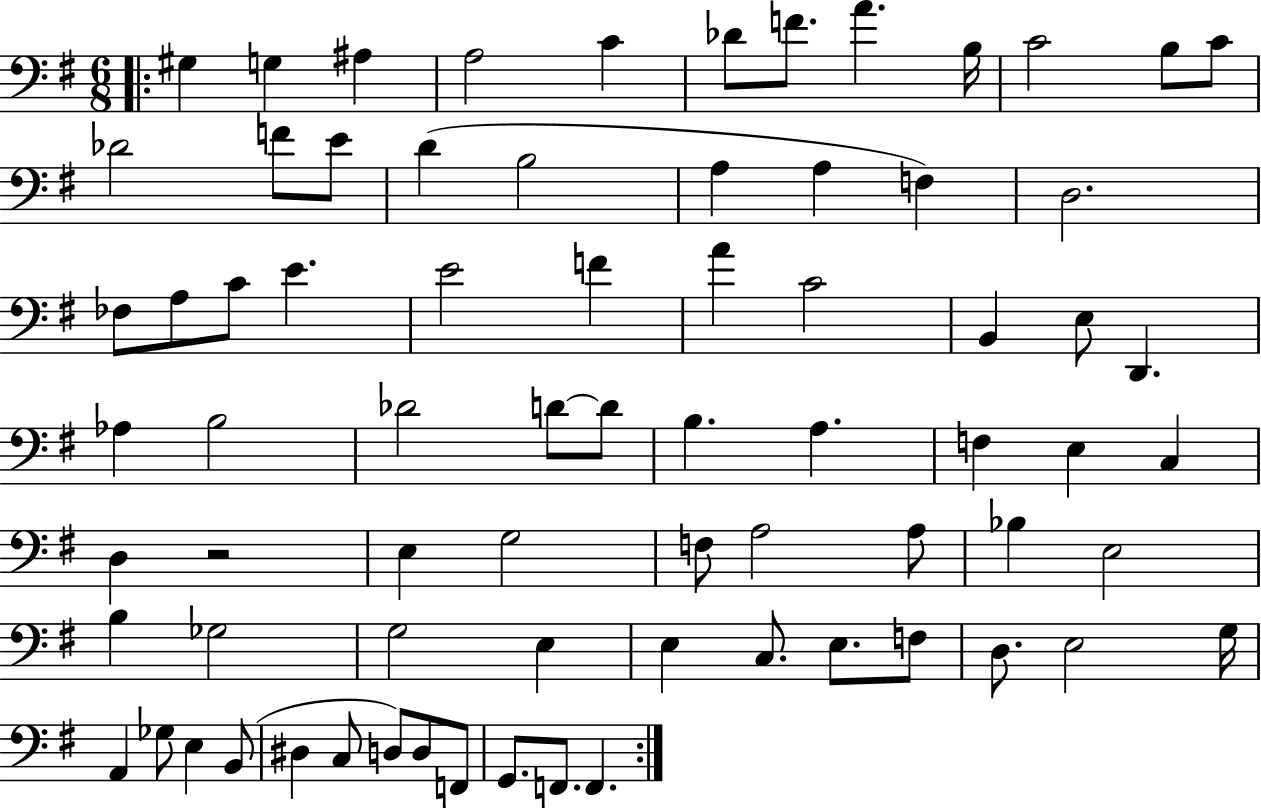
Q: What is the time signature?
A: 6/8